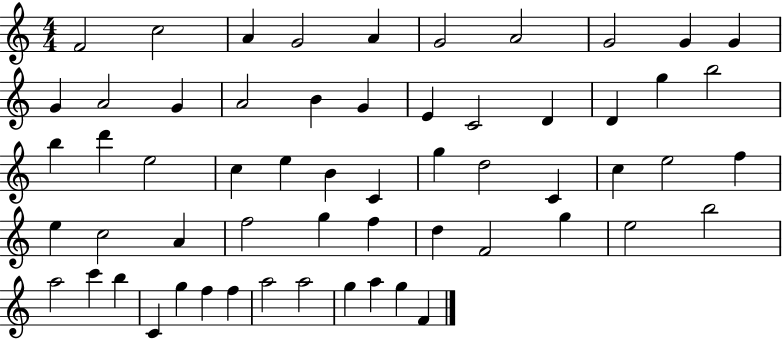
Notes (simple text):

F4/h C5/h A4/q G4/h A4/q G4/h A4/h G4/h G4/q G4/q G4/q A4/h G4/q A4/h B4/q G4/q E4/q C4/h D4/q D4/q G5/q B5/h B5/q D6/q E5/h C5/q E5/q B4/q C4/q G5/q D5/h C4/q C5/q E5/h F5/q E5/q C5/h A4/q F5/h G5/q F5/q D5/q F4/h G5/q E5/h B5/h A5/h C6/q B5/q C4/q G5/q F5/q F5/q A5/h A5/h G5/q A5/q G5/q F4/q